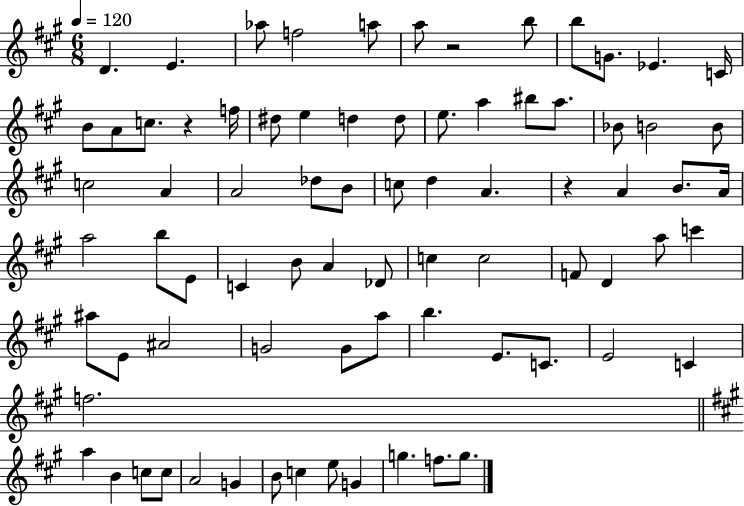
D4/q. E4/q. Ab5/e F5/h A5/e A5/e R/h B5/e B5/e G4/e. Eb4/q. C4/s B4/e A4/e C5/e. R/q F5/s D#5/e E5/q D5/q D5/e E5/e. A5/q B#5/e A5/e. Bb4/e B4/h B4/e C5/h A4/q A4/h Db5/e B4/e C5/e D5/q A4/q. R/q A4/q B4/e. A4/s A5/h B5/e E4/e C4/q B4/e A4/q Db4/e C5/q C5/h F4/e D4/q A5/e C6/q A#5/e E4/e A#4/h G4/h G4/e A5/e B5/q. E4/e. C4/e. E4/h C4/q F5/h. A5/q B4/q C5/e C5/e A4/h G4/q B4/e C5/q E5/e G4/q G5/q. F5/e. G5/e.